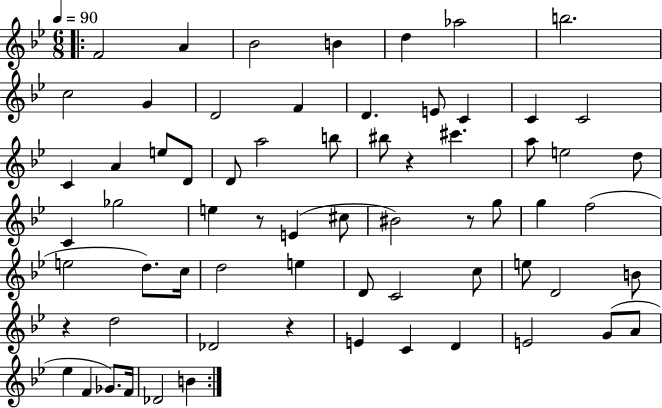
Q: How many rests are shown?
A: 5